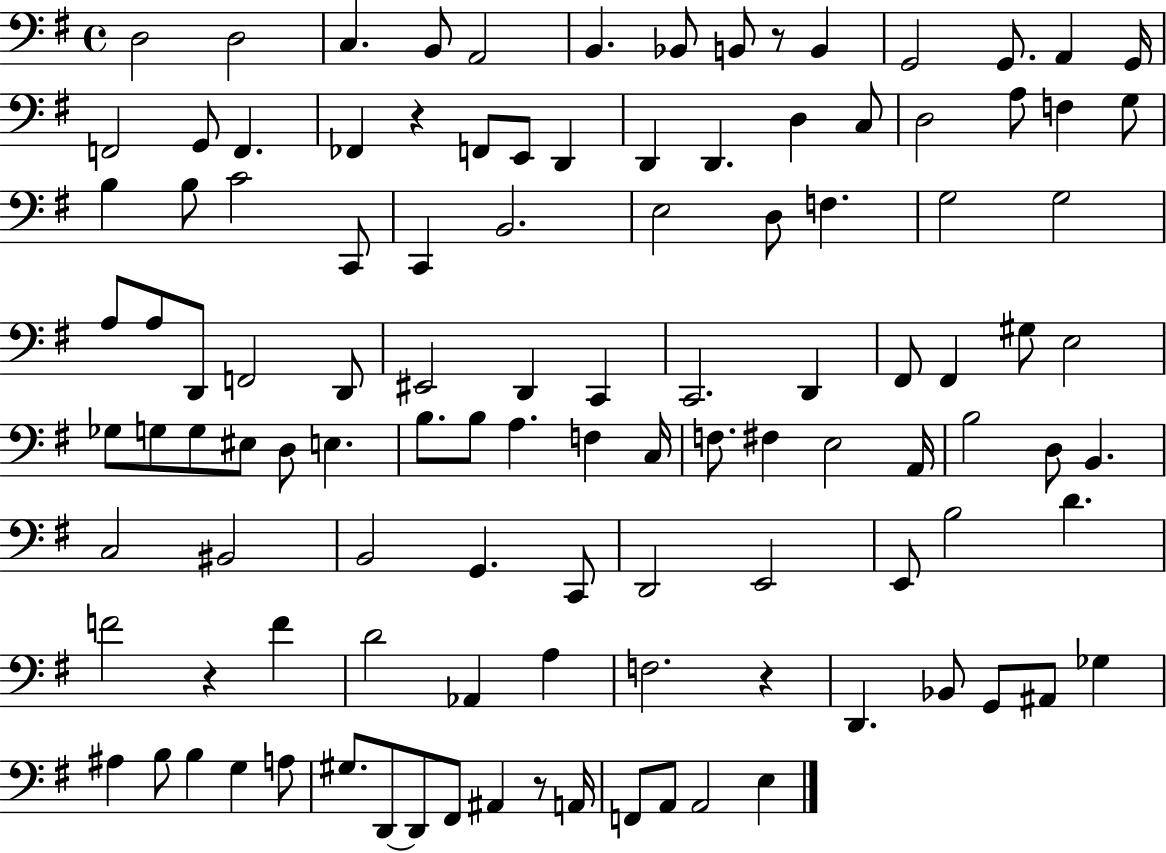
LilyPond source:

{
  \clef bass
  \time 4/4
  \defaultTimeSignature
  \key g \major
  d2 d2 | c4. b,8 a,2 | b,4. bes,8 b,8 r8 b,4 | g,2 g,8. a,4 g,16 | \break f,2 g,8 f,4. | fes,4 r4 f,8 e,8 d,4 | d,4 d,4. d4 c8 | d2 a8 f4 g8 | \break b4 b8 c'2 c,8 | c,4 b,2. | e2 d8 f4. | g2 g2 | \break a8 a8 d,8 f,2 d,8 | eis,2 d,4 c,4 | c,2. d,4 | fis,8 fis,4 gis8 e2 | \break ges8 g8 g8 eis8 d8 e4. | b8. b8 a4. f4 c16 | f8. fis4 e2 a,16 | b2 d8 b,4. | \break c2 bis,2 | b,2 g,4. c,8 | d,2 e,2 | e,8 b2 d'4. | \break f'2 r4 f'4 | d'2 aes,4 a4 | f2. r4 | d,4. bes,8 g,8 ais,8 ges4 | \break ais4 b8 b4 g4 a8 | gis8. d,8~ d,8 fis,8 ais,4 r8 a,16 | f,8 a,8 a,2 e4 | \bar "|."
}